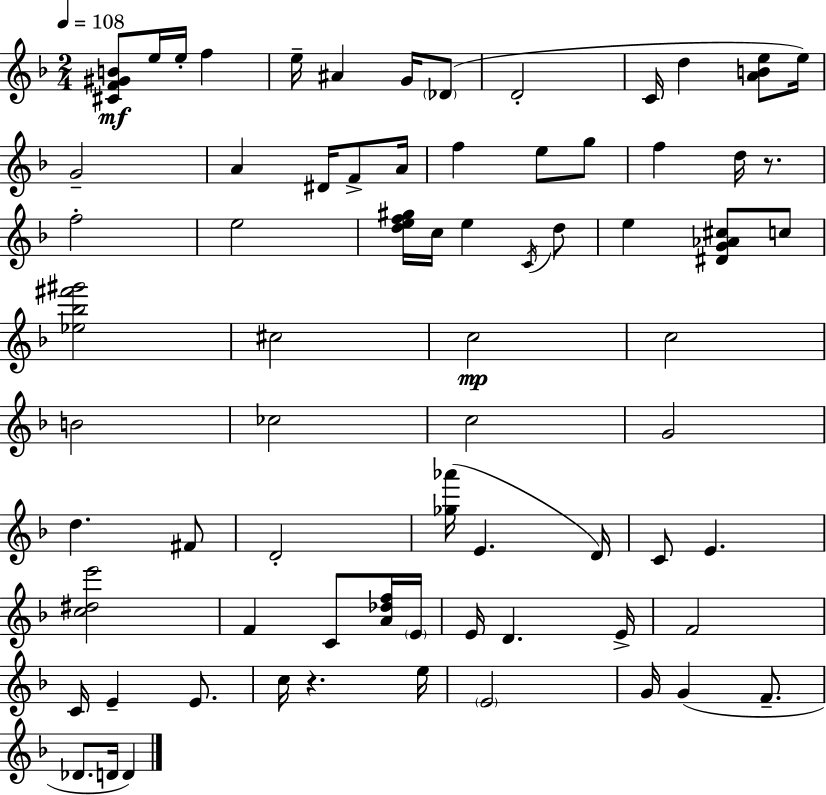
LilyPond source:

{
  \clef treble
  \numericTimeSignature
  \time 2/4
  \key d \minor
  \tempo 4 = 108
  <cis' f' gis' b'>8\mf e''16 e''16-. f''4 | e''16-- ais'4 g'16 \parenthesize des'8( | d'2-. | c'16 d''4 <a' b' e''>8 e''16) | \break g'2-- | a'4 dis'16 f'8-> a'16 | f''4 e''8 g''8 | f''4 d''16 r8. | \break f''2-. | e''2 | <d'' e'' f'' gis''>16 c''16 e''4 \acciaccatura { c'16 } d''8 | e''4 <dis' g' aes' cis''>8 c''8 | \break <ees'' bes'' fis''' gis'''>2 | cis''2 | c''2\mp | c''2 | \break b'2 | ces''2 | c''2 | g'2 | \break d''4. fis'8 | d'2-. | <ges'' aes'''>16( e'4. d'16) | c'8 e'4. | \break <c'' dis'' e'''>2 | f'4 c'8 <a' des'' f''>16 \parenthesize e'16 | e'16 d'4. e'16-> | f'2 | \break c'16 e'4-- e'8. | c''16 r4. e''16 | \parenthesize e'2 | g'16 g'4( f'8.-- | \break des'8. d'16 d'4) | \bar "|."
}